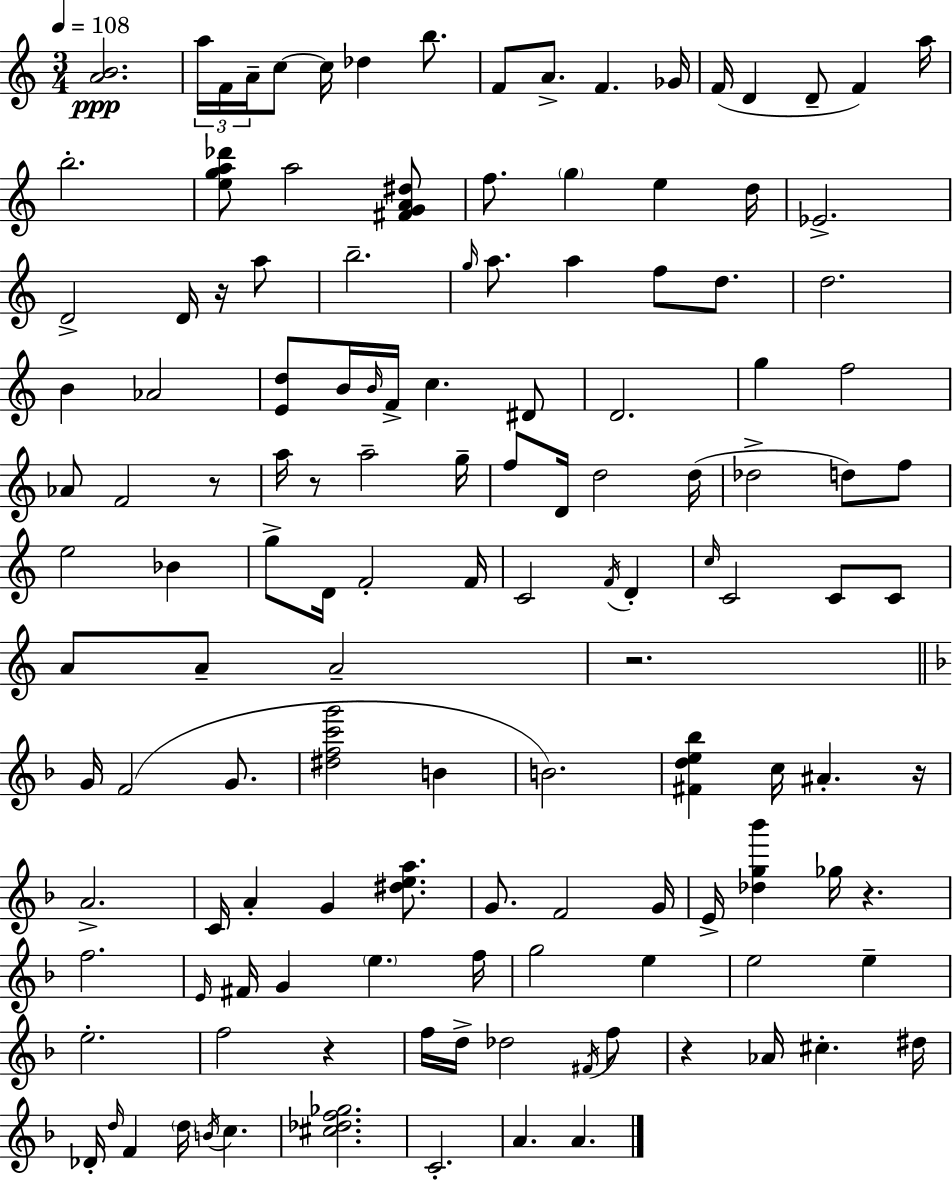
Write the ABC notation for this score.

X:1
T:
M:3/4
L:1/8
Q:1/4=108
K:Am
!ppp![AB]6 | (3a/2 F/2 !tenuto!A/2 c- c/2 _d2 b3/2 | F !accent!A3/2 F3 _G/2 | (F/2 D2 !tenuto!D F2) a/2 |
.b6 | [ega_d'] a4 [^FGA^d] | f3/2 g2 e2 d/2 | !accent!_E6 |
!accent!D4 D/2 z/2 a | !tenuto!b6 | {g/2} a3/2 a2 f d3/2 | d6 |
B2 _A4 | [Ed] B/2 {B/2} !accent!F/2 c3 ^D | D6 | g2 f4 |
_A F4 z | a/2 z !tenuto!a4 !tenuto!g/2 | f D/2 d4 (d/2 | !accent!_d4 =d) f |
e4 _B2 | !accent!g D/2 .F4 F/2 | C4 {/F/2} .D2 | {c/2} C4 C C |
A !tenuto!A !tenuto!A4 | z6 ||
K:F
G/2 (F4 G3/2 | [^dfc'g']4 =B2 | =B6) | [^Fdeb]2 c/2 .^A3 z/2 |
!accent!A6 | C/2 .A2 G2 [^dea]3/2 | G3/2 F4 G/2 | !accent!E/2 [_dgb']2 _g/2 z3 |
f6 | {E/2} ^F/2 G2 e3 =f/2 | g4 e2 | e4 !tenuto!e2 |
.e6 | f4 z2 | f/2 !accent!d/2 _d4 {/^F/2} =f | z2 _A/2 .^c3 ^d/2 |
._D/2 {=d/2} F2 =d/2 {/=B/2} c3 | [^c_df_g]6 | .C6 | A3 A3 |]